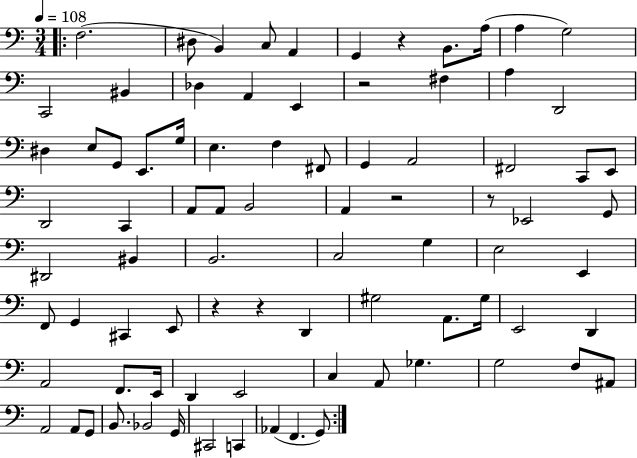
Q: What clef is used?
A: bass